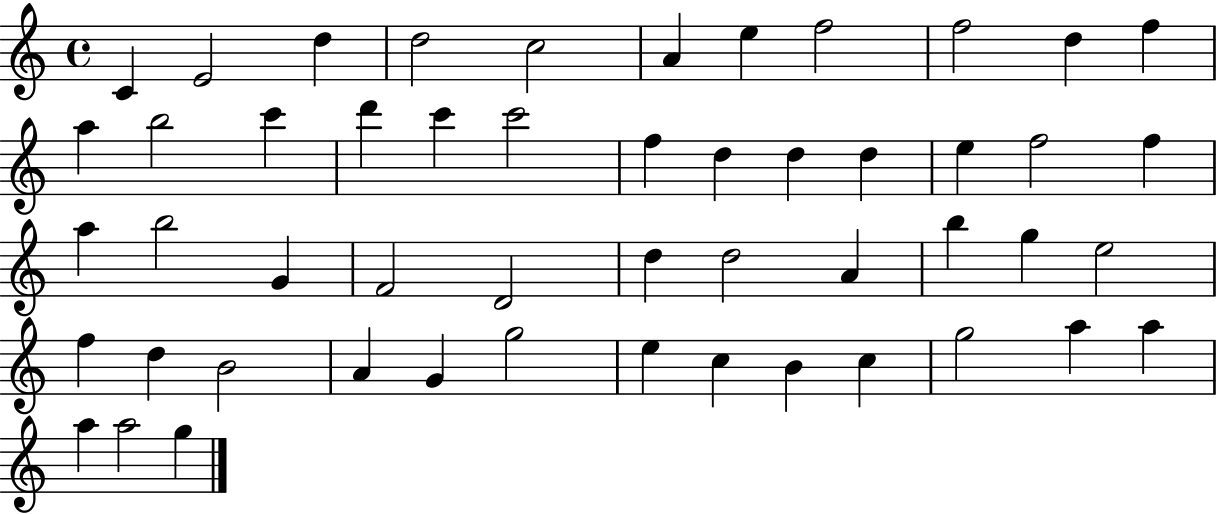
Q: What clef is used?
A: treble